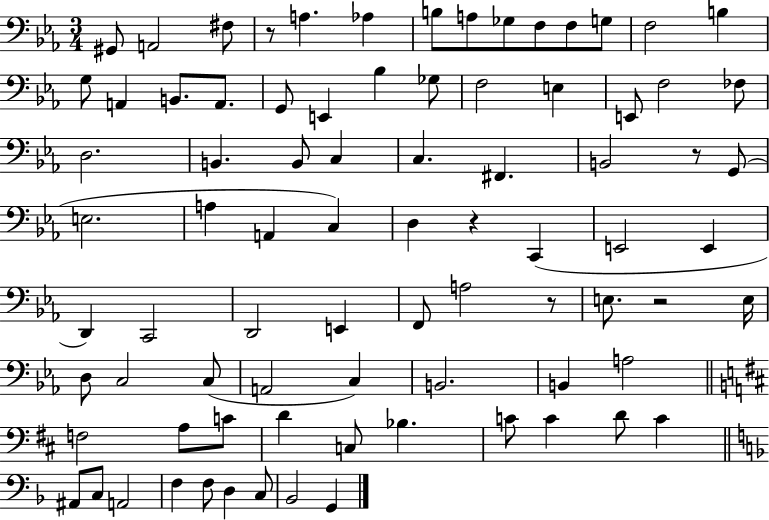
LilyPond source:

{
  \clef bass
  \numericTimeSignature
  \time 3/4
  \key ees \major
  gis,8 a,2 fis8 | r8 a4. aes4 | b8 a8 ges8 f8 f8 g8 | f2 b4 | \break g8 a,4 b,8. a,8. | g,8 e,4 bes4 ges8 | f2 e4 | e,8 f2 fes8 | \break d2. | b,4. b,8 c4 | c4. fis,4. | b,2 r8 g,8( | \break e2. | a4 a,4 c4) | d4 r4 c,4( | e,2 e,4 | \break d,4) c,2 | d,2 e,4 | f,8 a2 r8 | e8. r2 e16 | \break d8 c2 c8( | a,2 c4) | b,2. | b,4 a2 | \break \bar "||" \break \key b \minor f2 a8 c'8 | d'4 c8 bes4. | c'8 c'4 d'8 c'4 | \bar "||" \break \key f \major ais,8 c8 a,2 | f4 f8 d4 c8 | bes,2 g,4 | \bar "|."
}